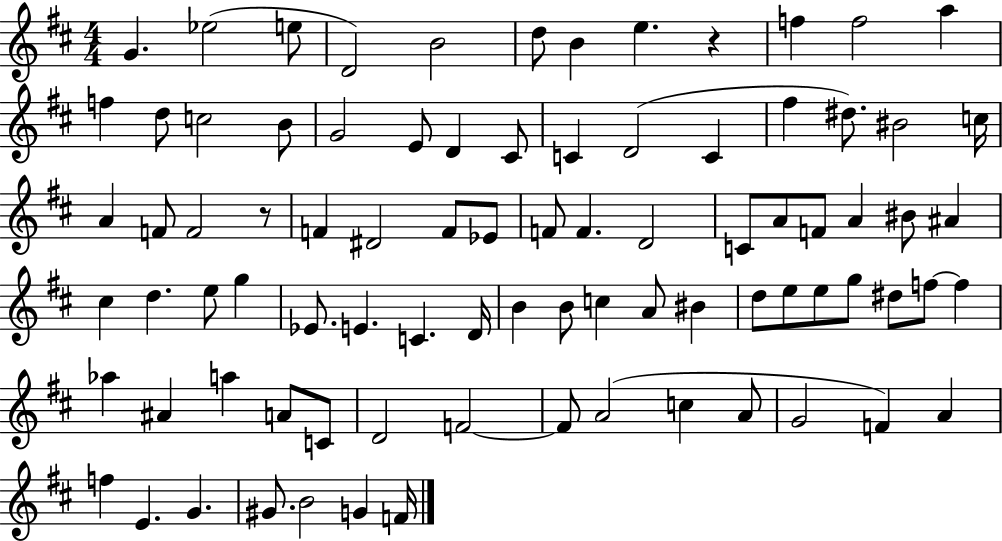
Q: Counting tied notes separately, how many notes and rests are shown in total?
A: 85